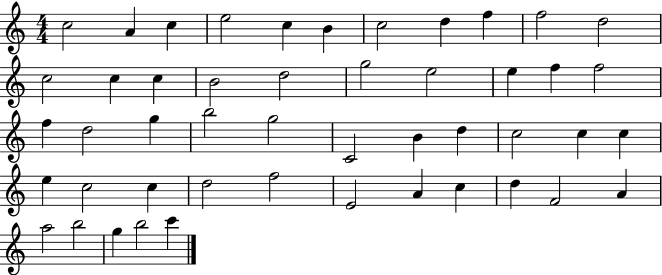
X:1
T:
M:4/4
L:1/8
K:C
c4 A2 c2 | e4 c2 B2 | c4 d2 f2 | f4 d4 |
c4 c2 c2 | B4 d4 | g4 e4 | e2 f2 f4 |
f2 d4 g2 | b4 g4 | C4 B2 d2 | c4 c2 c2 |
e2 c4 c2 | d4 f4 | E4 A2 c2 | d2 F4 A2 |
a4 b4 | g2 b4 c'2 |]